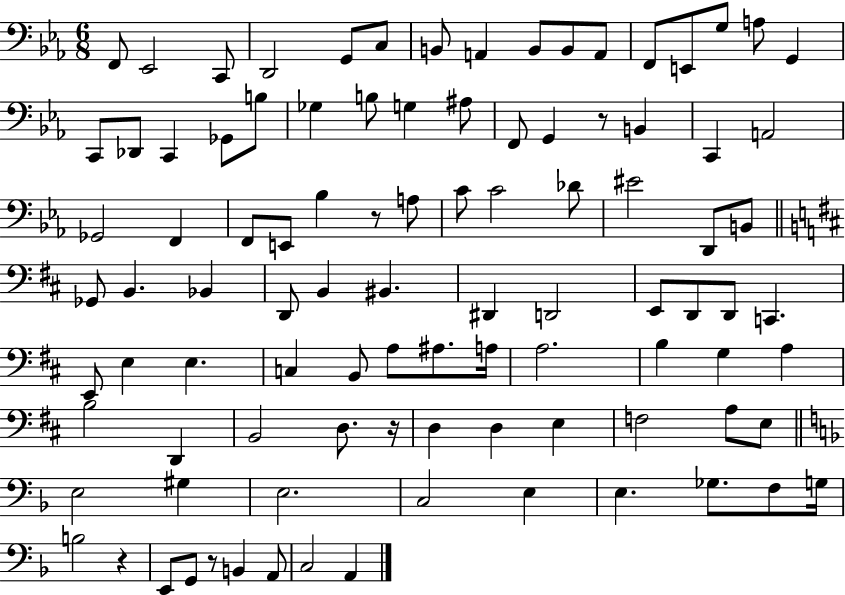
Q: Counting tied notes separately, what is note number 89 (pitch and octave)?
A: B2